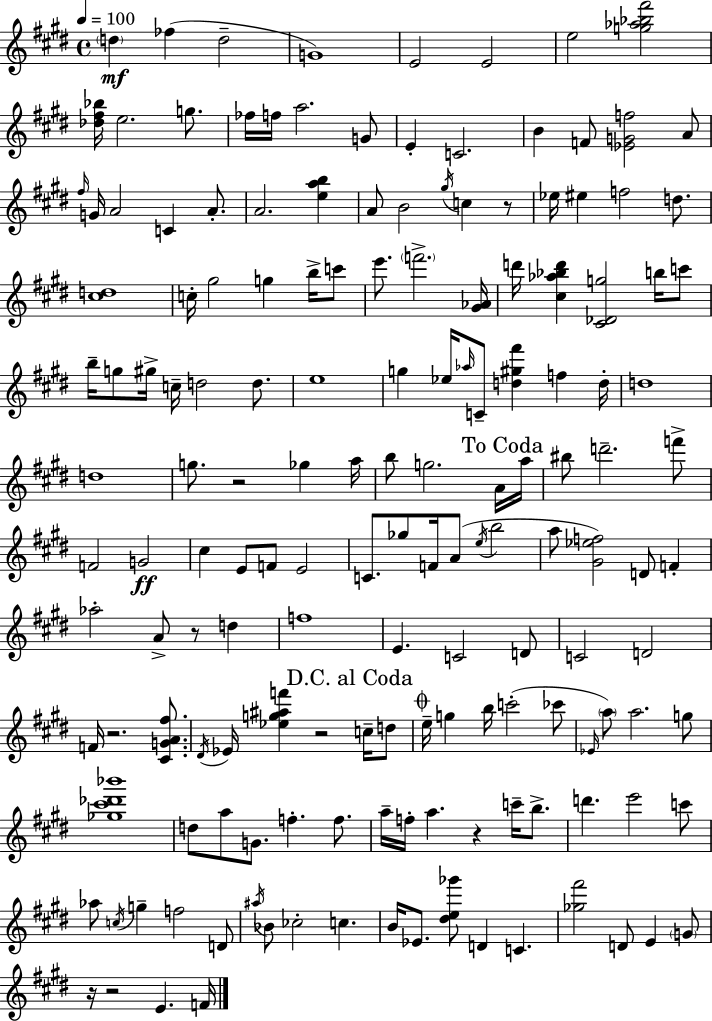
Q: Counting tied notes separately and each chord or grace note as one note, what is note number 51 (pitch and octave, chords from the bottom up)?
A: B5